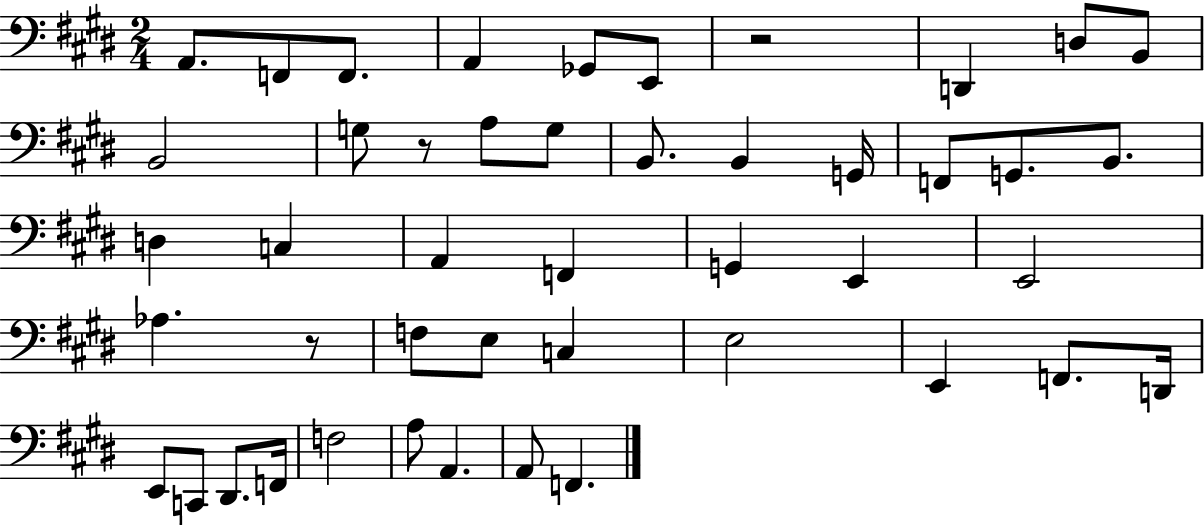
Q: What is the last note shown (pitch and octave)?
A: F2